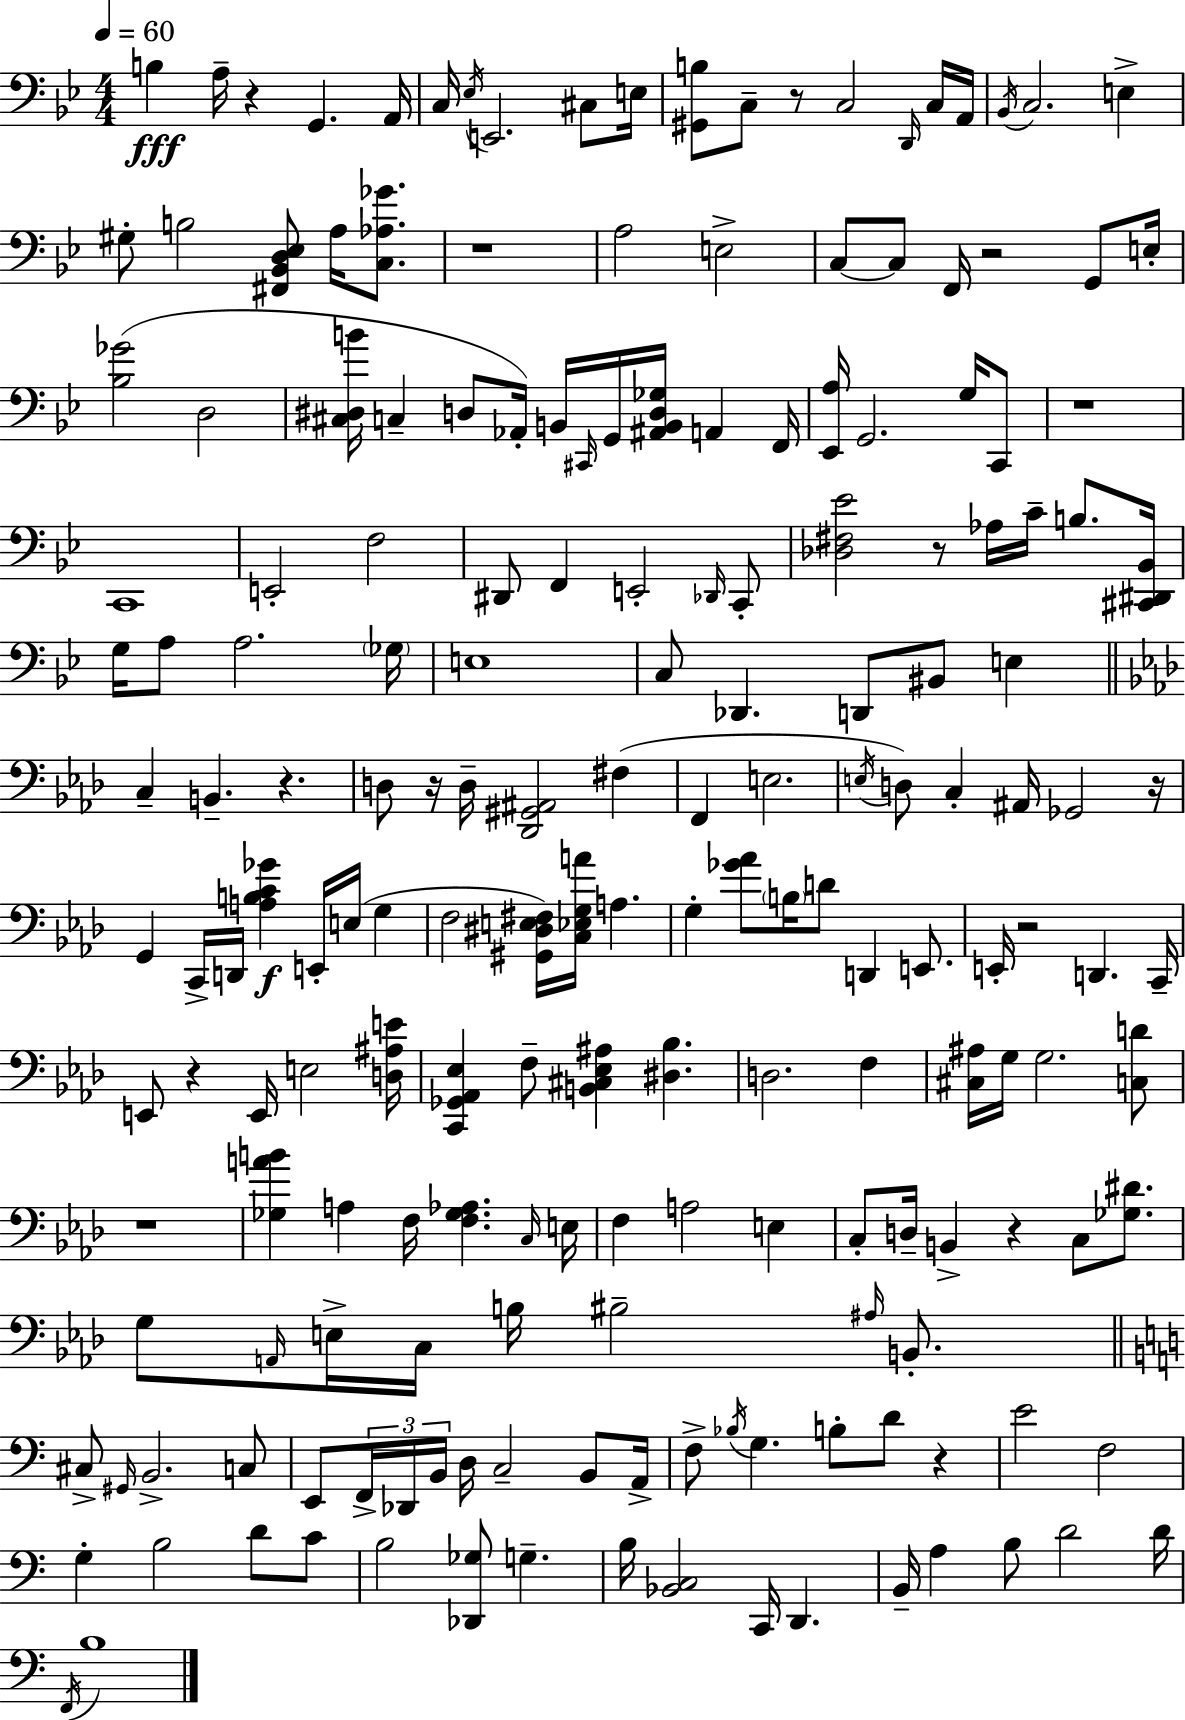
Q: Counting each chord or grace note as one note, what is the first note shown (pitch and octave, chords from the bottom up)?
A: B3